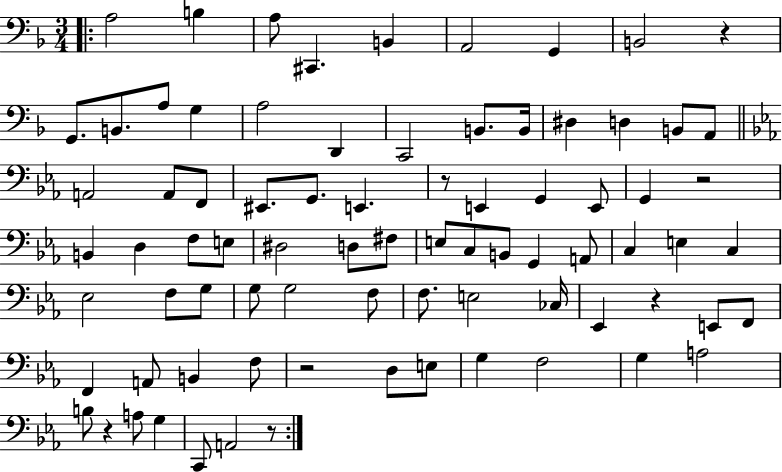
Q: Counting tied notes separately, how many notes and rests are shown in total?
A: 80